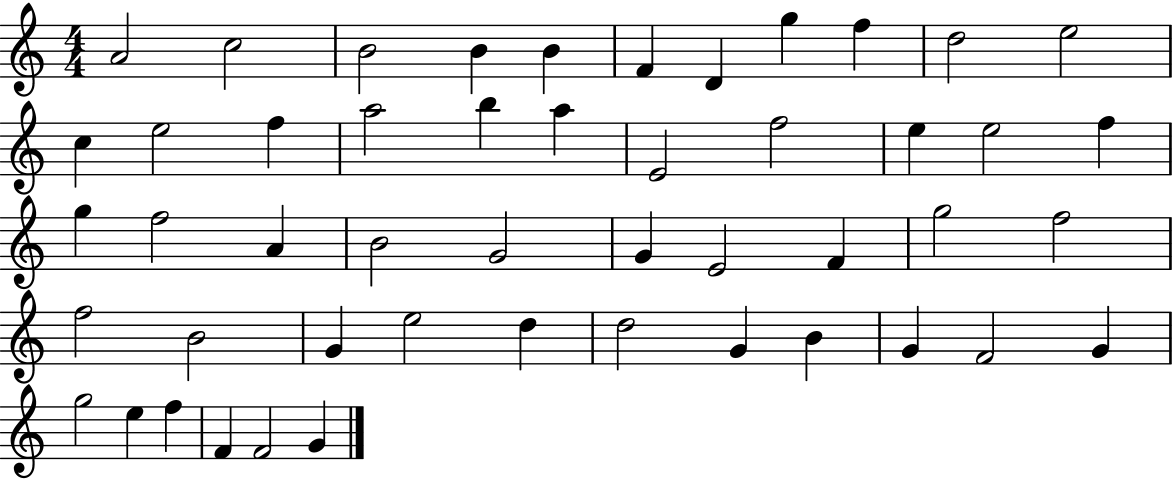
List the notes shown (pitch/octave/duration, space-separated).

A4/h C5/h B4/h B4/q B4/q F4/q D4/q G5/q F5/q D5/h E5/h C5/q E5/h F5/q A5/h B5/q A5/q E4/h F5/h E5/q E5/h F5/q G5/q F5/h A4/q B4/h G4/h G4/q E4/h F4/q G5/h F5/h F5/h B4/h G4/q E5/h D5/q D5/h G4/q B4/q G4/q F4/h G4/q G5/h E5/q F5/q F4/q F4/h G4/q